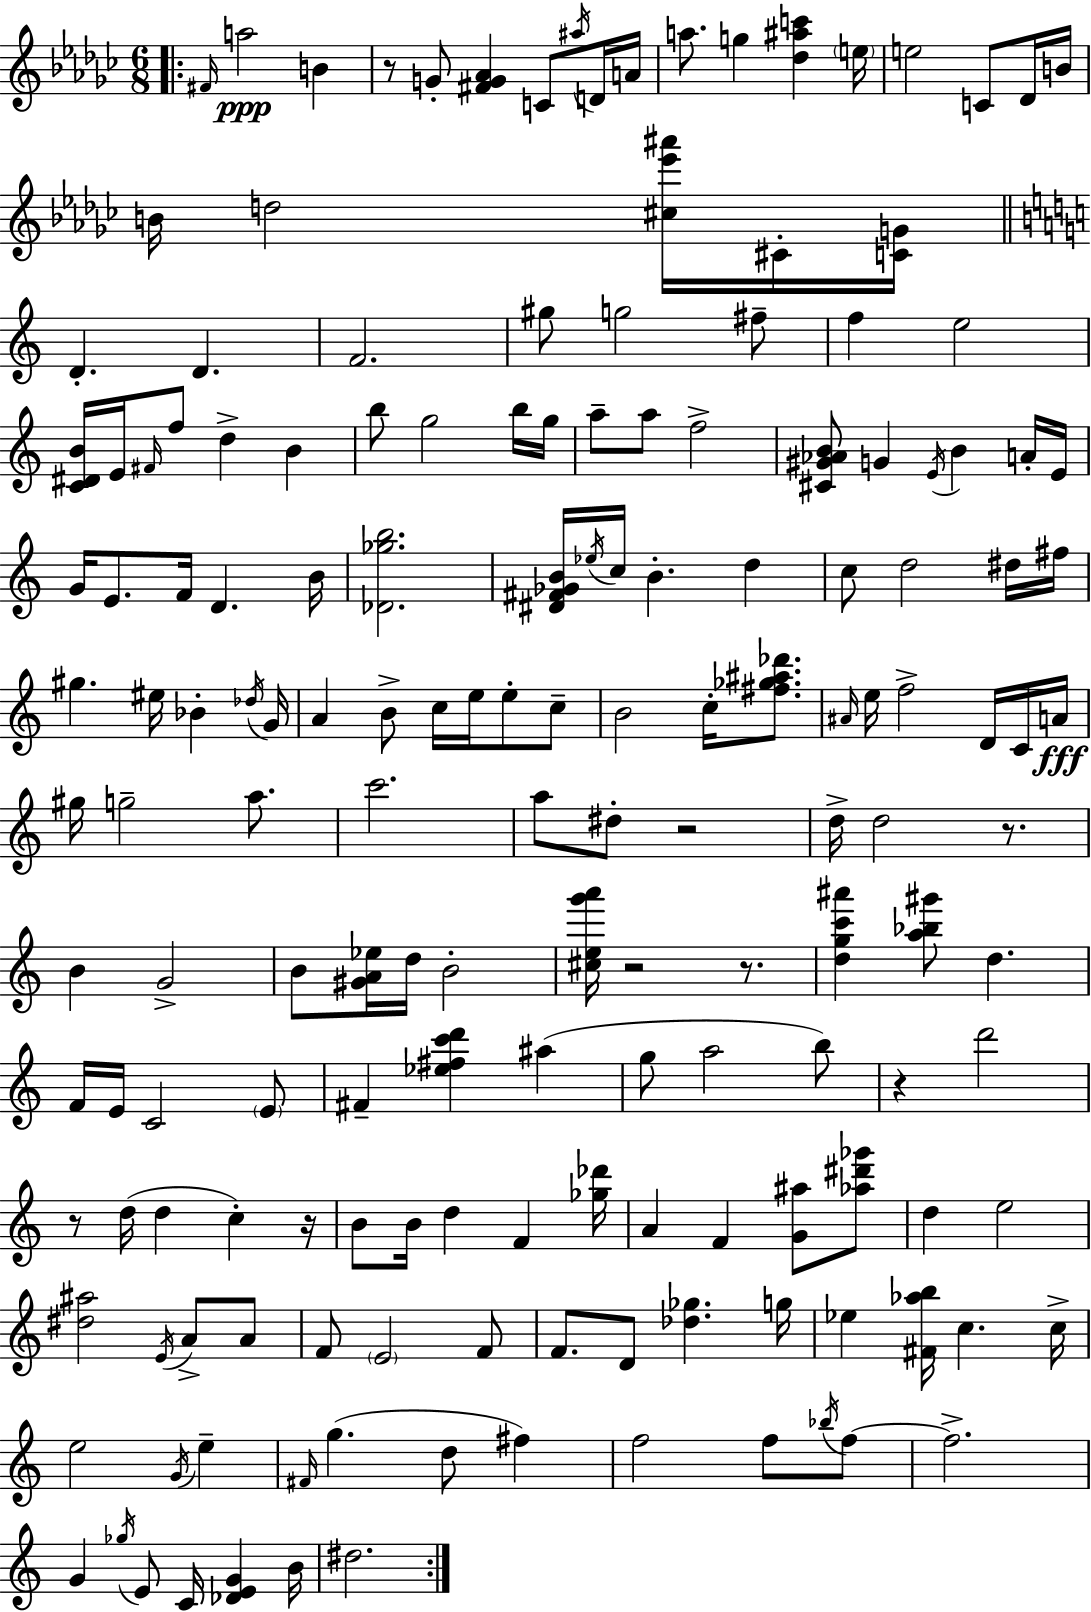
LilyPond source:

{
  \clef treble
  \numericTimeSignature
  \time 6/8
  \key ees \minor
  \repeat volta 2 { \bar ".|:" \grace { fis'16 }\ppp a''2 b'4 | r8 g'8-. <fis' g' aes'>4 c'8 \acciaccatura { ais''16 } d'16 a'16 | a''8. g''4 <des'' ais'' c'''>4 \parenthesize e''16 | e''2 c'8 des'16 b'16 | \break b'16 d''2 <cis'' ees''' ais'''>16 cis'16-. <c' g'>16 | \bar "||" \break \key a \minor d'4.-. d'4. | f'2. | gis''8 g''2 fis''8-- | f''4 e''2 | \break <c' dis' b'>16 e'16 \grace { fis'16 } f''8 d''4-> b'4 | b''8 g''2 b''16 g''16 | a''8-- a''8 f''2-> | <cis' gis' aes' b'>8 g'4 \acciaccatura { e'16 } b'4 a'16-. e'16 | \break g'16 e'8. f'16 d'4. b'16 | <des' ges'' b''>2. | <dis' fis' ges' b'>16 \acciaccatura { ees''16 } c''16 b'4.-. d''4 | c''8 d''2 dis''16 fis''16 | \break gis''4. eis''16 bes'4-. \acciaccatura { des''16 } g'16 | a'4 b'8-> c''16 e''16 e''8-. c''8-- | b'2 c''16-. <fis'' ges'' ais'' des'''>8. | \grace { ais'16 } e''16 f''2-> d'16 c'16 a'16\fff | \break gis''16 g''2-- a''8. | c'''2. | a''8 dis''8-. r2 | d''16-> d''2 r8. | \break b'4 g'2-> | b'8 <gis' a' ees''>16 d''16 b'2-. | <cis'' e'' g''' a'''>16 r2 r8. | <d'' g'' c''' ais'''>4 <a'' bes'' gis'''>8 d''4. | \break f'16 e'16 c'2 \parenthesize e'8 | fis'4-- <ees'' fis'' c''' d'''>4 ais''4( | g''8 a''2 b''8) | r4 d'''2 | \break r8 d''16( d''4 c''4-.) r16 | b'8 b'16 d''4 f'4 <ges'' des'''>16 | a'4 f'4 <g' ais''>8 <aes'' dis''' ges'''>8 | d''4 e''2 | \break <dis'' ais''>2 \acciaccatura { e'16 } a'8-> a'8 | f'8 \parenthesize e'2 f'8 | f'8. d'8 <des'' ges''>4. g''16 | ees''4 <fis' aes'' b''>16 c''4. c''16-> | \break e''2 \acciaccatura { g'16 } e''4-- | \grace { fis'16 }( g''4. d''8 fis''4) | f''2 f''8 \acciaccatura { bes''16 } f''8~ | f''2.-> | \break g'4 \acciaccatura { ges''16 } e'8 c'16 <des' e' g'>4 b'16 | dis''2. | }
}